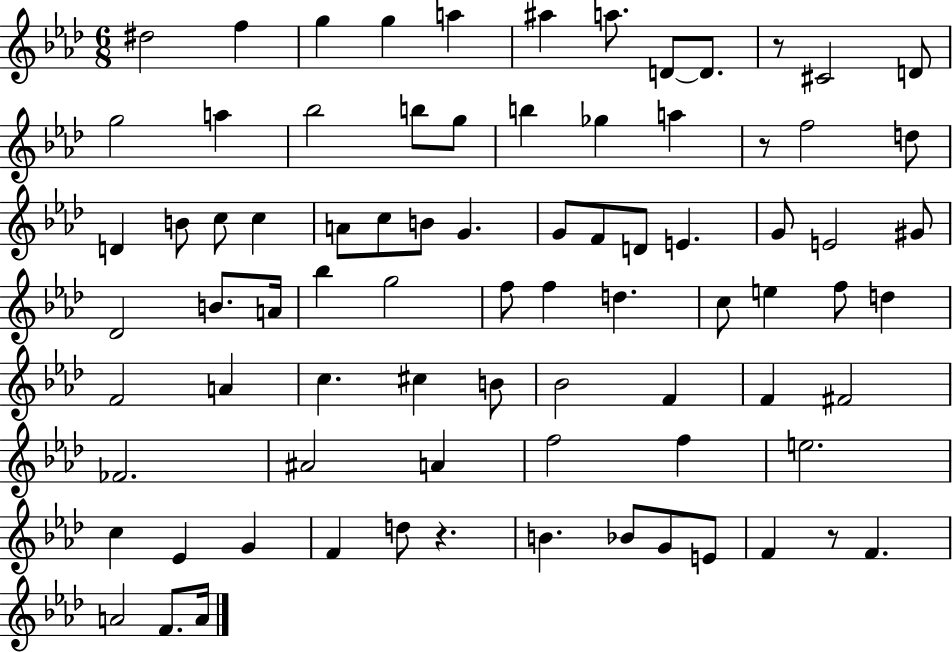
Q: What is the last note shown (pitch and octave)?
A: A4